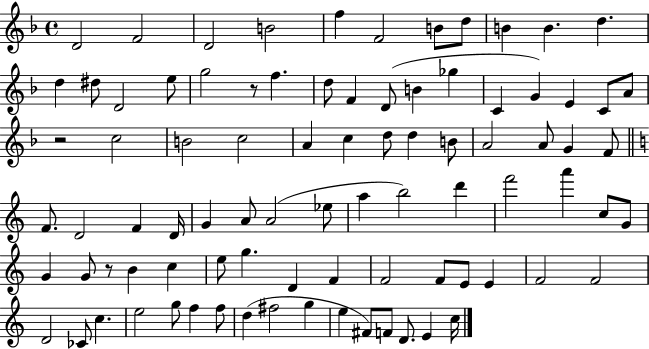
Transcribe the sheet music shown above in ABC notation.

X:1
T:
M:C
L:1/8
K:F
D4 F4 | D4 =B4 | f2 F4 =B d | =B2 =B3 d3 |
d2 ^d =D4 e | g4 z f3 | d F2 (D =B2 _g2 | C2 G2) E2 C A |
z4 c4 | =B4 c4 | A2 c2 d d2 =B | A4 A G2 F ||
K:C
F3/2 D4 F2 D/2 | G2 A (A4 _e | a2 b4) d'2 | f'4 a'2 c G |
G2 G z B2 c2 | e g3 D2 F2 | F4 F E E2 | F4 F4 |
D4 _C =c3 | e4 g f2 f | (d2 ^f4 g2 | e2 ^F) =F D3/2 E2 c/2 |]